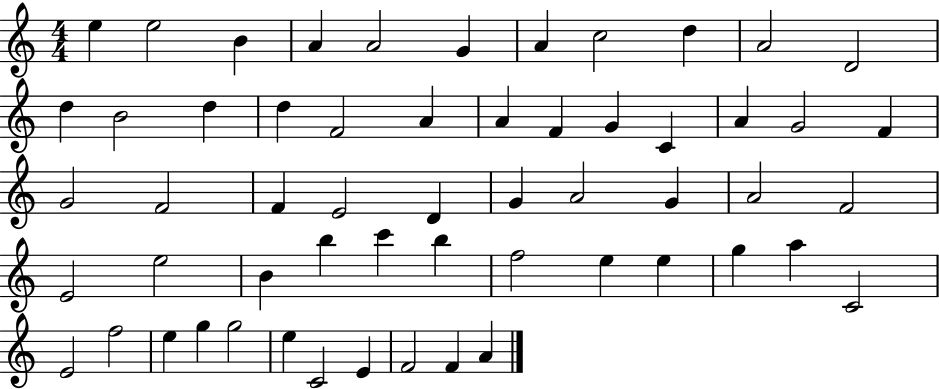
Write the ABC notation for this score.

X:1
T:
M:4/4
L:1/8
K:C
e2 e4 B2 | A2 A4 G2 | A2 c4 d2 | A4 D4 |
d2 B4 d2 | d2 F4 A2 | A2 F2 G2 C2 | A2 G4 F2 |
G4 F4 | F2 E4 D2 | G2 A4 G2 | A4 F4 |
E4 e4 | B2 b2 c'2 b2 | f4 e2 e2 | g2 a2 C4 |
E4 f4 | e2 g2 g4 | e2 C4 E2 | F4 F2 A2 |]